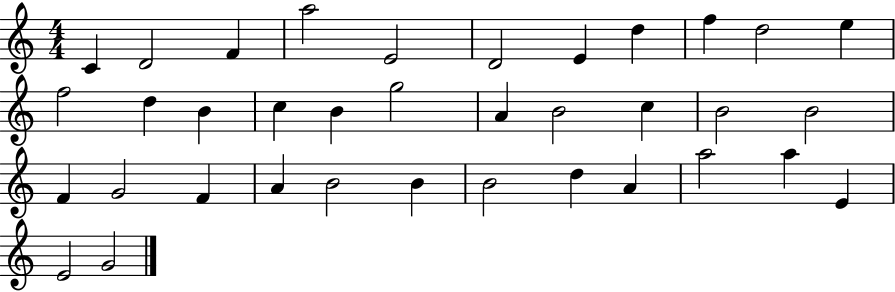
C4/q D4/h F4/q A5/h E4/h D4/h E4/q D5/q F5/q D5/h E5/q F5/h D5/q B4/q C5/q B4/q G5/h A4/q B4/h C5/q B4/h B4/h F4/q G4/h F4/q A4/q B4/h B4/q B4/h D5/q A4/q A5/h A5/q E4/q E4/h G4/h